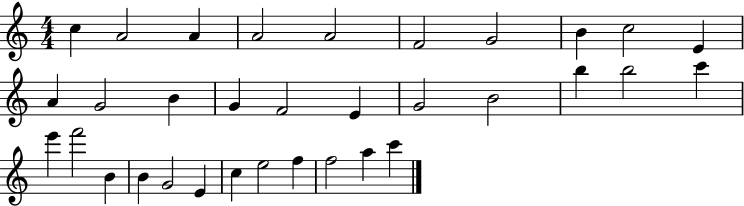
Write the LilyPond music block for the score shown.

{
  \clef treble
  \numericTimeSignature
  \time 4/4
  \key c \major
  c''4 a'2 a'4 | a'2 a'2 | f'2 g'2 | b'4 c''2 e'4 | \break a'4 g'2 b'4 | g'4 f'2 e'4 | g'2 b'2 | b''4 b''2 c'''4 | \break e'''4 f'''2 b'4 | b'4 g'2 e'4 | c''4 e''2 f''4 | f''2 a''4 c'''4 | \break \bar "|."
}